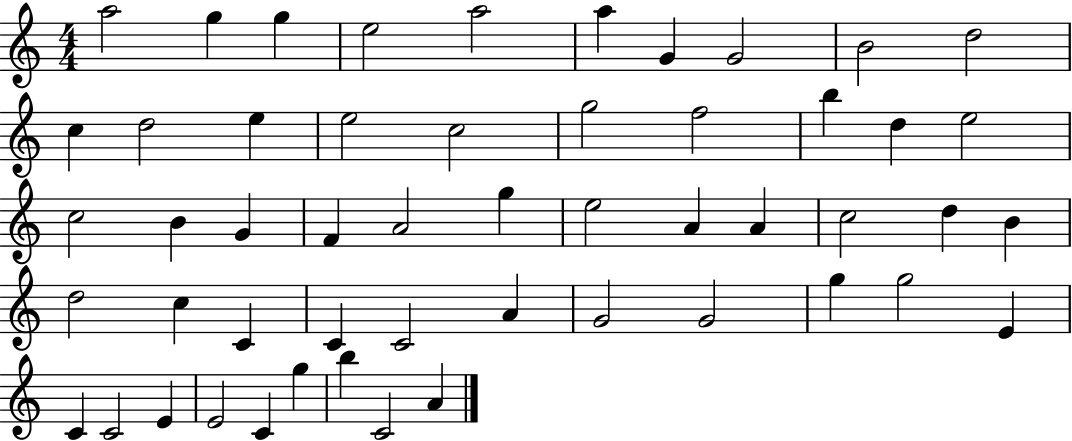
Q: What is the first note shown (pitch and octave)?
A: A5